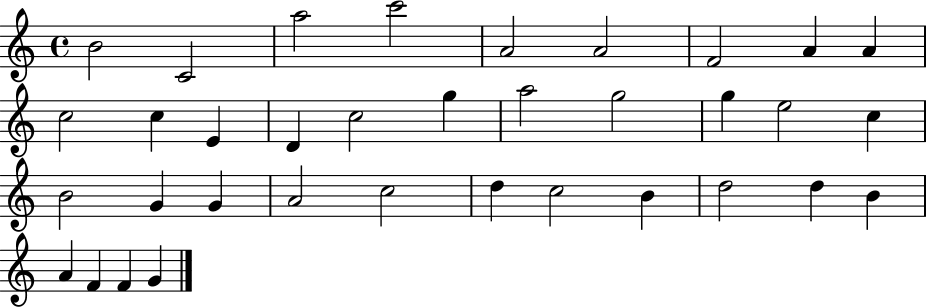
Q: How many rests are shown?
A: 0